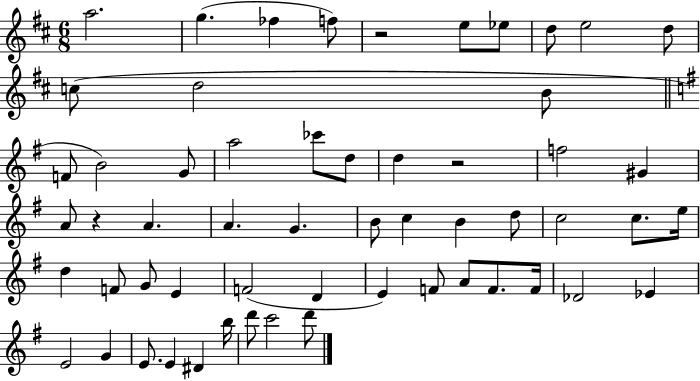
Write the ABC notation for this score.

X:1
T:
M:6/8
L:1/8
K:D
a6 | (g3 _f2 =f) | z4 e _e | d e4 d |
(=c d4 B ||
K:Em
=F B4) G | a4 _c' d | d2 z4 | =f4 ^G2 |
A z2 A3 | A3 G3 | B c2 B2 d | c4 c3/2 e/2 |
d2 =F G E2 | (=F4 D2 | E2) =F A =F3/2 =F/2 | _D4 _E2 |
E4 G2 | E3/2 E2 ^D2 b/2 | d' c'4 d' |]